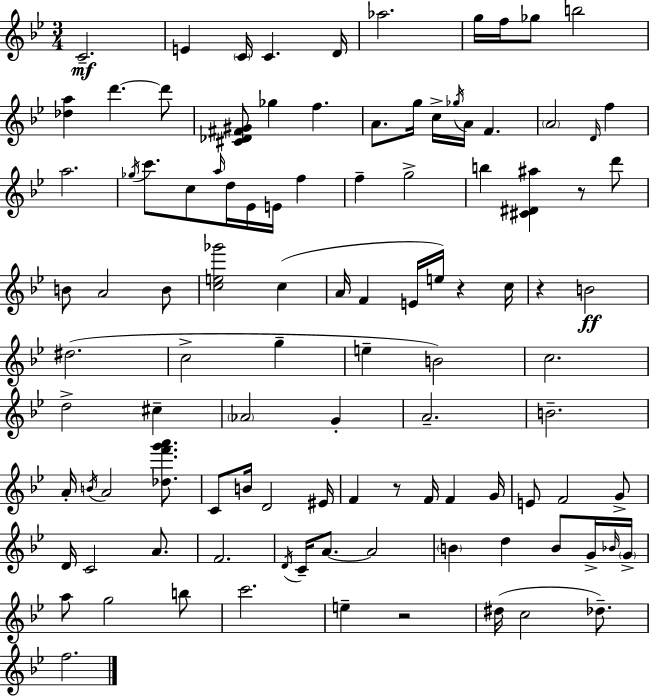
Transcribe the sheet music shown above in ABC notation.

X:1
T:
M:3/4
L:1/8
K:Gm
!mf!!tenuto!C6 | =E2 C/2 C3 D/2 | _a6 | g/2 f/2 _g =b4 |
[_da]2 =d'3- =d' | [^C_D^F^G] _g2 =f3 | A3/2 g/2 !accent!c/2 {/_g/2} A/2 F3 | A4 {D/2} f2 |
a6 | {/_g/2} c'3/2 c {a/2} d/2 E/2 =E/2 f2 | !tenuto!f2 !accent!g4 | =b2 [^C^D^a]2 z =d' |
=B A4 =B | [c=e_g']4 (c2 | A/2 F2 =E/2 =e/2) z2 c/2 | z2 !ff!=B4 |
(^d6 | !accent!c4 !tenuto!g2 | !tenuto!=e2 =B4) | c6 |
!accent!d4 !tenuto!^c2 | _A4 .G2 | !tenuto!A6 | !tenuto!=B6 |
.A/2 {/=B/2} A4 [_df'g'a']3/2 | C =B/2 D4 ^E/2 | F2 z F/2 F2 G/2 | =E F4 !accent!G |
D/2 C4 A3/2 | F6 | {/D/2} !tenuto!C/2 A3/2- A4 | =B2 d2 =B !accent!G/2 {_B/2} !accent!G/2 |
a g4 =b | c'6 | !tenuto!=e2 z4 | (^d/2 c4 !tenuto!_d3/2) |
f6 |]